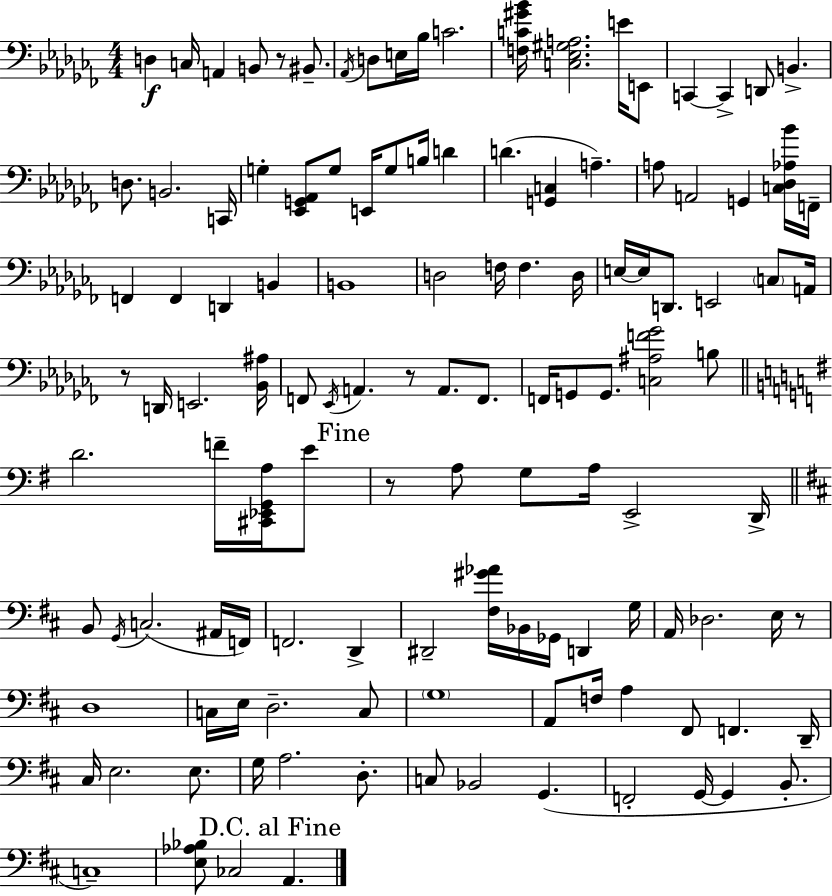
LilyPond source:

{
  \clef bass
  \numericTimeSignature
  \time 4/4
  \key aes \minor
  d4\f c16 a,4 b,8 r8 bis,8.-- | \acciaccatura { aes,16 } d8 e16 bes16 c'2. | <f c' gis' bes'>16 <c ees gis a>2. e'16 e,8 | c,4~ c,4-> d,8 b,4.-> | \break d8. b,2. c,16 | g4-. <ees, g, aes,>8 g8 e,16 g8 b16 d'4 | d'4.( <g, c>4 a4.--) | a8 a,2 g,4 <c des aes bes'>16 f,16-- | \break f,4 f,4 d,4 b,4 | b,1 | d2 f16 f4. d16 | e16~ e16 d,8. e,2 \parenthesize c8 a,16 | \break r8 d,16 e,2. <bes, ais>16 | f,8 \acciaccatura { ees,16 } a,4. r8 a,8. f,8. | f,16 g,8 g,8. <c ais f' ges'>2 b8 | \bar "||" \break \key e \minor d'2. f'16-- <cis, ees, g, a>16 e'8 | \once \override Score.RehearsalMark.break-visibility = #begin-of-line-invisible \once \override Score.RehearsalMark.self-alignment-X = #RIGHT \mark "Fine" r8 a8 g8 a16 e,2-> d,16-> | \bar "||" \break \key b \minor b,8 \acciaccatura { g,16 } c2.( ais,16 f,16) | f,2. d,4-> | dis,2-- <fis gis' aes'>16 bes,16 ges,16 d,4 g16 | a,16 des2. e16 r8 | \break d1 | c16 e16 d2.-- c8 | \parenthesize g1 | a,8 f16 a4 fis,8 f,4. d,16-- | \break cis16 e2. e8. | g16 a2. d8.-. | c8 bes,2 g,4.( | f,2-. g,16~ g,4 b,8.-. | \break c1--) | <e aes bes>8 ces2 a,4. | \once \override Score.RehearsalMark.break-visibility = #begin-of-line-invisible \once \override Score.RehearsalMark.self-alignment-X = #RIGHT \mark "D.C. al Fine" \bar "|."
}